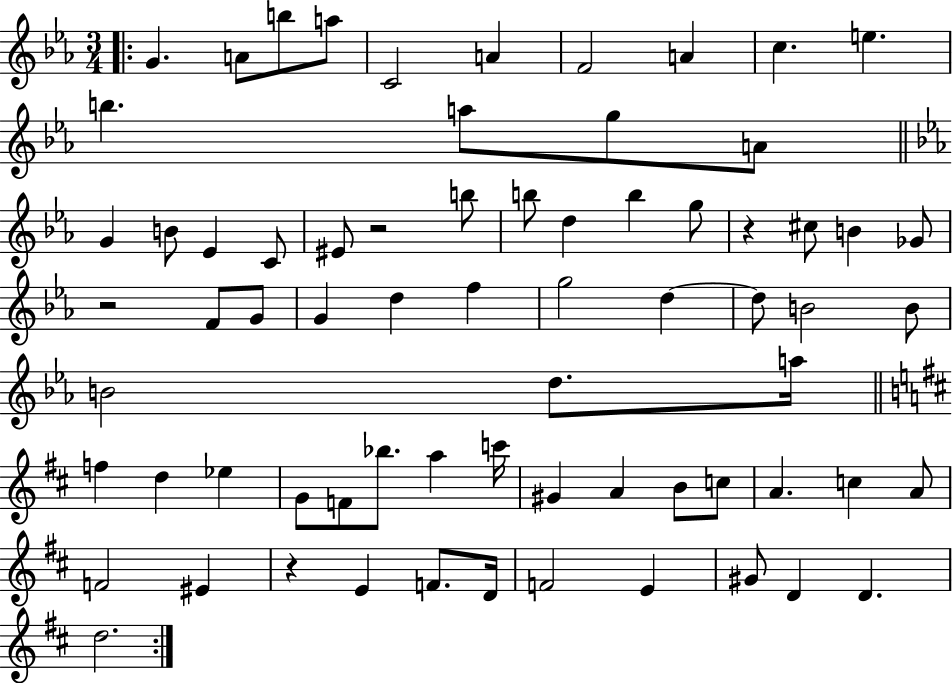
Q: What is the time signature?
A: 3/4